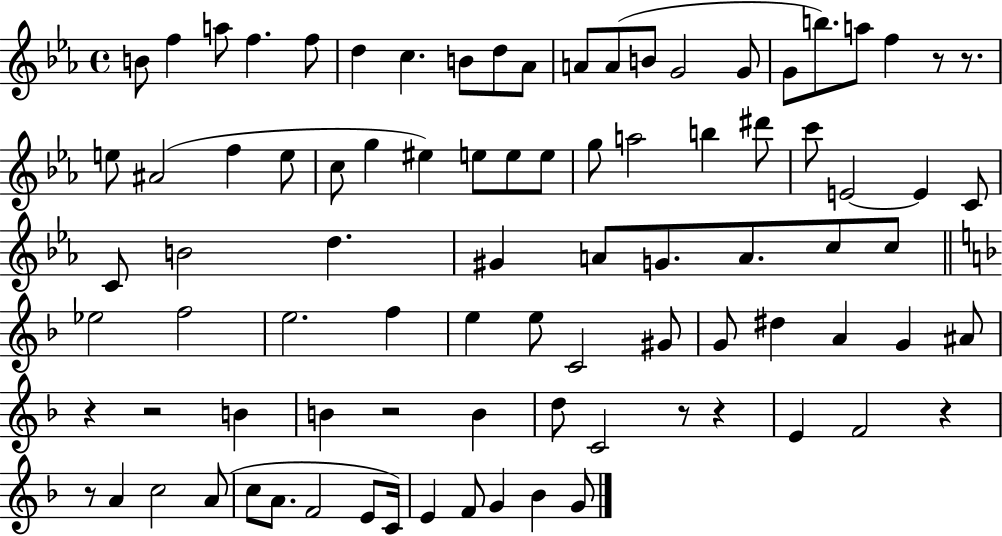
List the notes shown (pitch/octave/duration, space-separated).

B4/e F5/q A5/e F5/q. F5/e D5/q C5/q. B4/e D5/e Ab4/e A4/e A4/e B4/e G4/h G4/e G4/e B5/e. A5/e F5/q R/e R/e. E5/e A#4/h F5/q E5/e C5/e G5/q E#5/q E5/e E5/e E5/e G5/e A5/h B5/q D#6/e C6/e E4/h E4/q C4/e C4/e B4/h D5/q. G#4/q A4/e G4/e. A4/e. C5/e C5/e Eb5/h F5/h E5/h. F5/q E5/q E5/e C4/h G#4/e G4/e D#5/q A4/q G4/q A#4/e R/q R/h B4/q B4/q R/h B4/q D5/e C4/h R/e R/q E4/q F4/h R/q R/e A4/q C5/h A4/e C5/e A4/e. F4/h E4/e C4/s E4/q F4/e G4/q Bb4/q G4/e